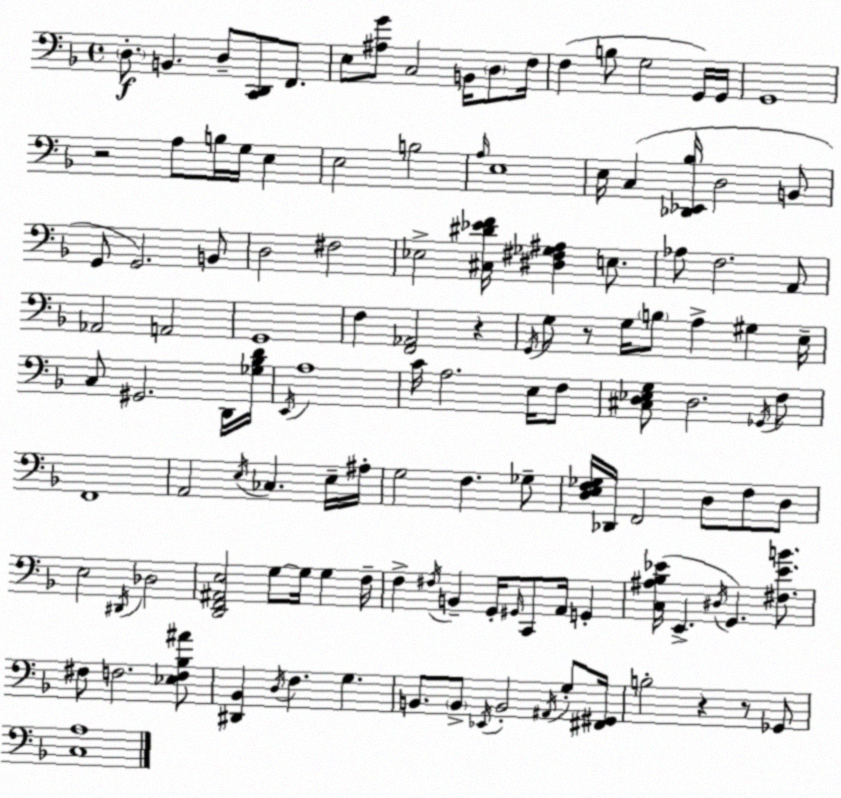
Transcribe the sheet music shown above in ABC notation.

X:1
T:
M:C
L:1/8
K:F clef=bass
!f!.D,3/2 =B,,3 !tenuto!D, [C,,D,,] F,,3/2 | E, [^A,G] C,4 =B,,/2 D, F,/2 | (F,2 =B, G,4 G,,/2) G,,/2 | G,,8 |
z4 A, =B,/2 G,/2 E,2 | E,4 =B,4 | {A,/2} E,8 | E,/2 (C,2 [_D,,_E,,B,]/2 =D,4 =B,, |
G,, G,,6) =B,, | D,4 ^F,4 | !accent!_E,4 [^C,^D_EF]/2 [^D,^F,_G,^A,]2 =E,3/2 | _A, F,6 =A,, |
_A,,4 =A,,4 | G,,8 | F,2 [F,,_A,,]4 z2 | {/G,,/2} G, z G,/2 =B, !accent!A,2 ^G,2 !tenuto!E,/2 |
C, ^G,,6 D,,/2 [_G,B,D]/2 | {/E,,/2} A,8 | C/2 A,6 E,/2 F, | [^C,D,_E,G,] D,6 {/_G,,/2} F, |
F,,8 | A,,4 {/E,/2} _C,3 !tenuto!E,/2 .^A,/2 | G,4 F,3 !tenuto!_G, | [D,E,F,_G,]/2 _D,,/2 F,,4 =D, F, =D, |
E,4 {/^D,,/2} _D,4 | [D,,F,,^A,,E,]4 G,- G,/2 G,2 !tenuto!F,/2 | !accent!F,2 {/^F,/2} !tenuto!=B,,2 .G,,/2 {^G,,/2} C,, A,,/2 .=G,,2 | ([C,^A,B,_E]/2 !accent!=E,,3 {/^D,/2} G,,3) [^F,_E=B]3/2 |
^F, =F,6 [_E,=F,B,^A] | [^D,,B,,]2 {/=D,/2} F,3 G,3 | =B,,3/2 !accent!=B,, {/_E,,/2} .=B,,4 {/^A,,/2} .G, [^F,,^G,,]/2 | .=B,4 z2 z _G,, |
[C,A,]8 |]